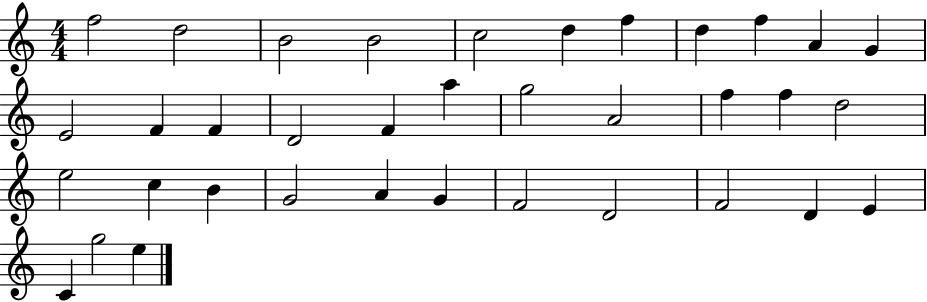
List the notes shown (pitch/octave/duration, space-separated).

F5/h D5/h B4/h B4/h C5/h D5/q F5/q D5/q F5/q A4/q G4/q E4/h F4/q F4/q D4/h F4/q A5/q G5/h A4/h F5/q F5/q D5/h E5/h C5/q B4/q G4/h A4/q G4/q F4/h D4/h F4/h D4/q E4/q C4/q G5/h E5/q